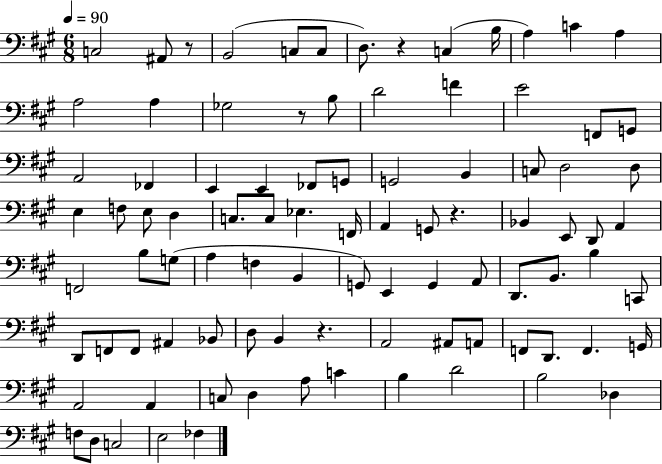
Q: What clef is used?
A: bass